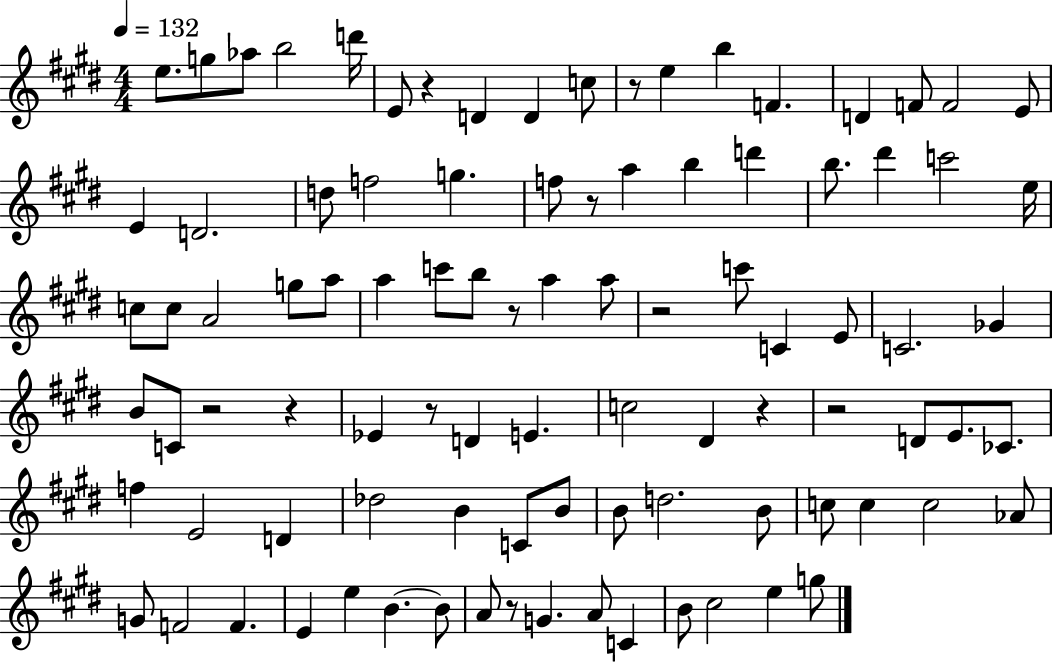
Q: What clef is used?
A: treble